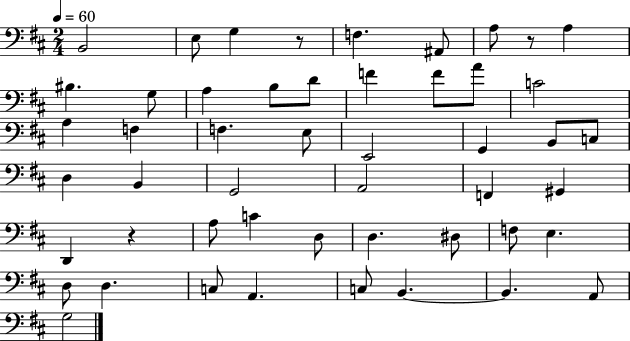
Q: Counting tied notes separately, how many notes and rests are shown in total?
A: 50